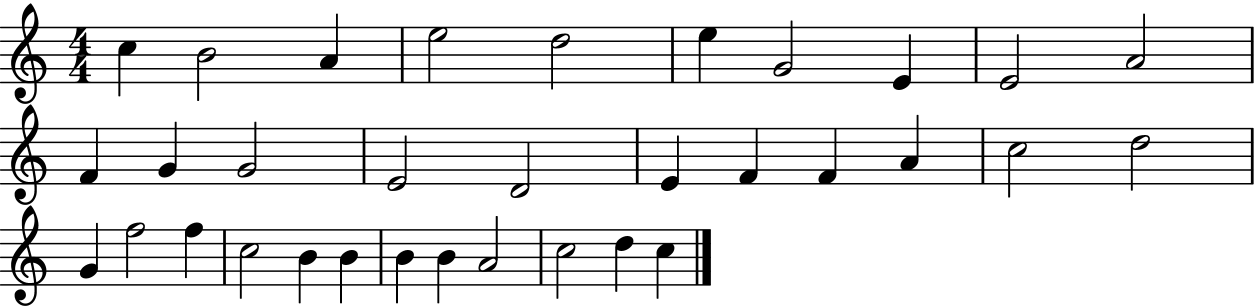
C5/q B4/h A4/q E5/h D5/h E5/q G4/h E4/q E4/h A4/h F4/q G4/q G4/h E4/h D4/h E4/q F4/q F4/q A4/q C5/h D5/h G4/q F5/h F5/q C5/h B4/q B4/q B4/q B4/q A4/h C5/h D5/q C5/q